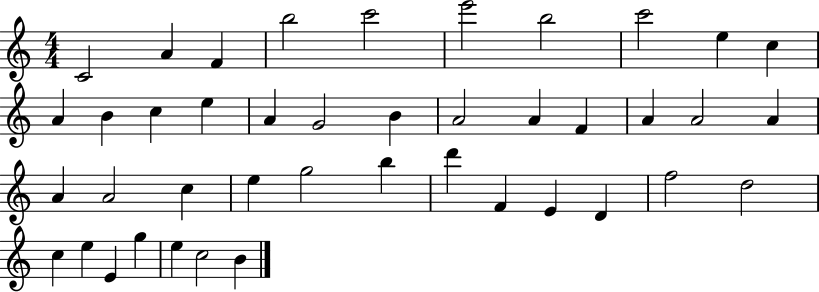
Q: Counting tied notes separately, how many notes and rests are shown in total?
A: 42